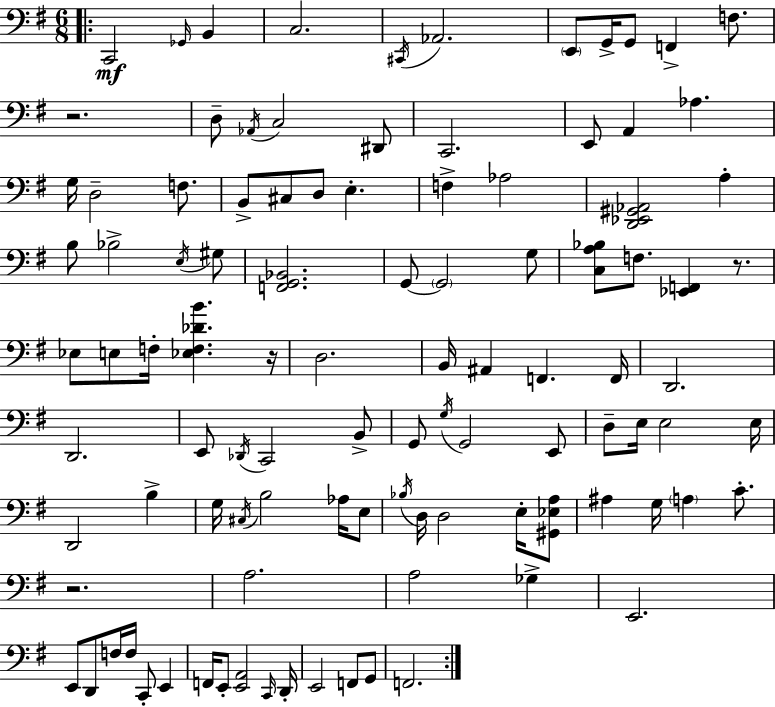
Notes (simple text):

C2/h {Gb2/s} B2/q C3/h. {C#2/s} Ab2/h. E2/e G2/s G2/e F2/q F3/e. R/h. D3/e {Ab2/s} C3/h D#2/e C2/h. E2/e A2/q Ab3/q. G3/s D3/h F3/e. B2/e C#3/e D3/e E3/q. F3/q Ab3/h [D2,Eb2,G#2,Ab2]/h A3/q B3/e Bb3/h {E3/s} G#3/e [F2,G2,Bb2]/h. G2/e G2/h G3/e [C3,A3,Bb3]/e F3/e. [Eb2,F2]/q R/e. Eb3/e E3/e F3/s [Eb3,F3,Db4,B4]/q. R/s D3/h. B2/s A#2/q F2/q. F2/s D2/h. D2/h. E2/e {Db2/s} C2/h B2/e G2/e {G3/s} G2/h E2/e D3/e E3/s E3/h E3/s D2/h B3/q G3/s {C#3/s} B3/h Ab3/s E3/e {Bb3/s} D3/s D3/h E3/s [G#2,Eb3,A3]/e A#3/q G3/s A3/q C4/e. R/h. A3/h. A3/h Gb3/q E2/h. E2/e D2/e F3/s F3/s C2/e E2/q F2/s E2/e [E2,A2]/h {C2/s} D2/s E2/h F2/e G2/e F2/h.